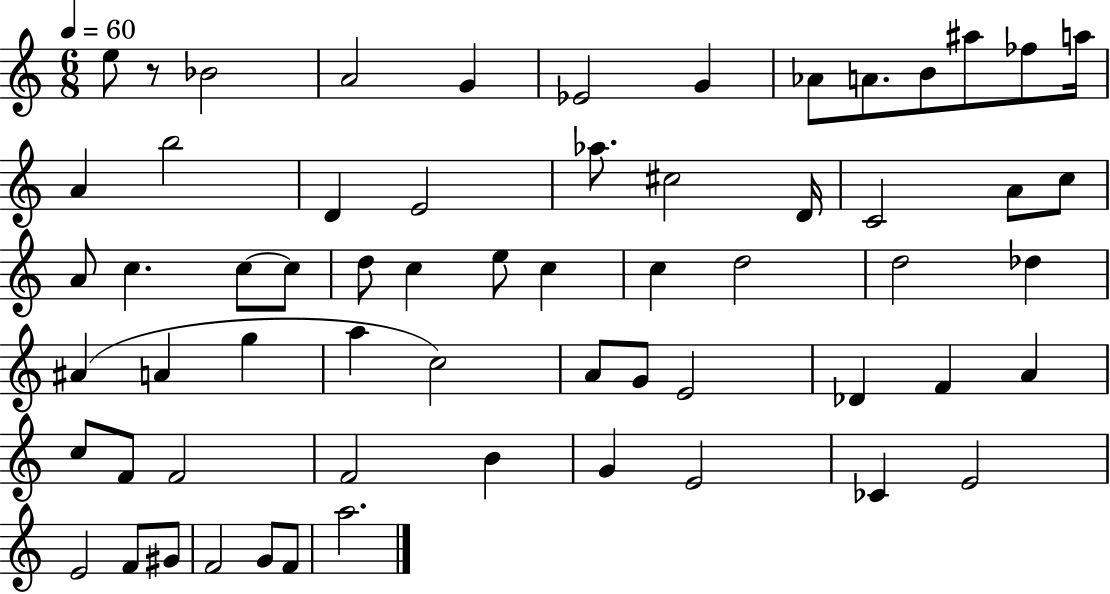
E5/e R/e Bb4/h A4/h G4/q Eb4/h G4/q Ab4/e A4/e. B4/e A#5/e Fb5/e A5/s A4/q B5/h D4/q E4/h Ab5/e. C#5/h D4/s C4/h A4/e C5/e A4/e C5/q. C5/e C5/e D5/e C5/q E5/e C5/q C5/q D5/h D5/h Db5/q A#4/q A4/q G5/q A5/q C5/h A4/e G4/e E4/h Db4/q F4/q A4/q C5/e F4/e F4/h F4/h B4/q G4/q E4/h Cb4/q E4/h E4/h F4/e G#4/e F4/h G4/e F4/e A5/h.